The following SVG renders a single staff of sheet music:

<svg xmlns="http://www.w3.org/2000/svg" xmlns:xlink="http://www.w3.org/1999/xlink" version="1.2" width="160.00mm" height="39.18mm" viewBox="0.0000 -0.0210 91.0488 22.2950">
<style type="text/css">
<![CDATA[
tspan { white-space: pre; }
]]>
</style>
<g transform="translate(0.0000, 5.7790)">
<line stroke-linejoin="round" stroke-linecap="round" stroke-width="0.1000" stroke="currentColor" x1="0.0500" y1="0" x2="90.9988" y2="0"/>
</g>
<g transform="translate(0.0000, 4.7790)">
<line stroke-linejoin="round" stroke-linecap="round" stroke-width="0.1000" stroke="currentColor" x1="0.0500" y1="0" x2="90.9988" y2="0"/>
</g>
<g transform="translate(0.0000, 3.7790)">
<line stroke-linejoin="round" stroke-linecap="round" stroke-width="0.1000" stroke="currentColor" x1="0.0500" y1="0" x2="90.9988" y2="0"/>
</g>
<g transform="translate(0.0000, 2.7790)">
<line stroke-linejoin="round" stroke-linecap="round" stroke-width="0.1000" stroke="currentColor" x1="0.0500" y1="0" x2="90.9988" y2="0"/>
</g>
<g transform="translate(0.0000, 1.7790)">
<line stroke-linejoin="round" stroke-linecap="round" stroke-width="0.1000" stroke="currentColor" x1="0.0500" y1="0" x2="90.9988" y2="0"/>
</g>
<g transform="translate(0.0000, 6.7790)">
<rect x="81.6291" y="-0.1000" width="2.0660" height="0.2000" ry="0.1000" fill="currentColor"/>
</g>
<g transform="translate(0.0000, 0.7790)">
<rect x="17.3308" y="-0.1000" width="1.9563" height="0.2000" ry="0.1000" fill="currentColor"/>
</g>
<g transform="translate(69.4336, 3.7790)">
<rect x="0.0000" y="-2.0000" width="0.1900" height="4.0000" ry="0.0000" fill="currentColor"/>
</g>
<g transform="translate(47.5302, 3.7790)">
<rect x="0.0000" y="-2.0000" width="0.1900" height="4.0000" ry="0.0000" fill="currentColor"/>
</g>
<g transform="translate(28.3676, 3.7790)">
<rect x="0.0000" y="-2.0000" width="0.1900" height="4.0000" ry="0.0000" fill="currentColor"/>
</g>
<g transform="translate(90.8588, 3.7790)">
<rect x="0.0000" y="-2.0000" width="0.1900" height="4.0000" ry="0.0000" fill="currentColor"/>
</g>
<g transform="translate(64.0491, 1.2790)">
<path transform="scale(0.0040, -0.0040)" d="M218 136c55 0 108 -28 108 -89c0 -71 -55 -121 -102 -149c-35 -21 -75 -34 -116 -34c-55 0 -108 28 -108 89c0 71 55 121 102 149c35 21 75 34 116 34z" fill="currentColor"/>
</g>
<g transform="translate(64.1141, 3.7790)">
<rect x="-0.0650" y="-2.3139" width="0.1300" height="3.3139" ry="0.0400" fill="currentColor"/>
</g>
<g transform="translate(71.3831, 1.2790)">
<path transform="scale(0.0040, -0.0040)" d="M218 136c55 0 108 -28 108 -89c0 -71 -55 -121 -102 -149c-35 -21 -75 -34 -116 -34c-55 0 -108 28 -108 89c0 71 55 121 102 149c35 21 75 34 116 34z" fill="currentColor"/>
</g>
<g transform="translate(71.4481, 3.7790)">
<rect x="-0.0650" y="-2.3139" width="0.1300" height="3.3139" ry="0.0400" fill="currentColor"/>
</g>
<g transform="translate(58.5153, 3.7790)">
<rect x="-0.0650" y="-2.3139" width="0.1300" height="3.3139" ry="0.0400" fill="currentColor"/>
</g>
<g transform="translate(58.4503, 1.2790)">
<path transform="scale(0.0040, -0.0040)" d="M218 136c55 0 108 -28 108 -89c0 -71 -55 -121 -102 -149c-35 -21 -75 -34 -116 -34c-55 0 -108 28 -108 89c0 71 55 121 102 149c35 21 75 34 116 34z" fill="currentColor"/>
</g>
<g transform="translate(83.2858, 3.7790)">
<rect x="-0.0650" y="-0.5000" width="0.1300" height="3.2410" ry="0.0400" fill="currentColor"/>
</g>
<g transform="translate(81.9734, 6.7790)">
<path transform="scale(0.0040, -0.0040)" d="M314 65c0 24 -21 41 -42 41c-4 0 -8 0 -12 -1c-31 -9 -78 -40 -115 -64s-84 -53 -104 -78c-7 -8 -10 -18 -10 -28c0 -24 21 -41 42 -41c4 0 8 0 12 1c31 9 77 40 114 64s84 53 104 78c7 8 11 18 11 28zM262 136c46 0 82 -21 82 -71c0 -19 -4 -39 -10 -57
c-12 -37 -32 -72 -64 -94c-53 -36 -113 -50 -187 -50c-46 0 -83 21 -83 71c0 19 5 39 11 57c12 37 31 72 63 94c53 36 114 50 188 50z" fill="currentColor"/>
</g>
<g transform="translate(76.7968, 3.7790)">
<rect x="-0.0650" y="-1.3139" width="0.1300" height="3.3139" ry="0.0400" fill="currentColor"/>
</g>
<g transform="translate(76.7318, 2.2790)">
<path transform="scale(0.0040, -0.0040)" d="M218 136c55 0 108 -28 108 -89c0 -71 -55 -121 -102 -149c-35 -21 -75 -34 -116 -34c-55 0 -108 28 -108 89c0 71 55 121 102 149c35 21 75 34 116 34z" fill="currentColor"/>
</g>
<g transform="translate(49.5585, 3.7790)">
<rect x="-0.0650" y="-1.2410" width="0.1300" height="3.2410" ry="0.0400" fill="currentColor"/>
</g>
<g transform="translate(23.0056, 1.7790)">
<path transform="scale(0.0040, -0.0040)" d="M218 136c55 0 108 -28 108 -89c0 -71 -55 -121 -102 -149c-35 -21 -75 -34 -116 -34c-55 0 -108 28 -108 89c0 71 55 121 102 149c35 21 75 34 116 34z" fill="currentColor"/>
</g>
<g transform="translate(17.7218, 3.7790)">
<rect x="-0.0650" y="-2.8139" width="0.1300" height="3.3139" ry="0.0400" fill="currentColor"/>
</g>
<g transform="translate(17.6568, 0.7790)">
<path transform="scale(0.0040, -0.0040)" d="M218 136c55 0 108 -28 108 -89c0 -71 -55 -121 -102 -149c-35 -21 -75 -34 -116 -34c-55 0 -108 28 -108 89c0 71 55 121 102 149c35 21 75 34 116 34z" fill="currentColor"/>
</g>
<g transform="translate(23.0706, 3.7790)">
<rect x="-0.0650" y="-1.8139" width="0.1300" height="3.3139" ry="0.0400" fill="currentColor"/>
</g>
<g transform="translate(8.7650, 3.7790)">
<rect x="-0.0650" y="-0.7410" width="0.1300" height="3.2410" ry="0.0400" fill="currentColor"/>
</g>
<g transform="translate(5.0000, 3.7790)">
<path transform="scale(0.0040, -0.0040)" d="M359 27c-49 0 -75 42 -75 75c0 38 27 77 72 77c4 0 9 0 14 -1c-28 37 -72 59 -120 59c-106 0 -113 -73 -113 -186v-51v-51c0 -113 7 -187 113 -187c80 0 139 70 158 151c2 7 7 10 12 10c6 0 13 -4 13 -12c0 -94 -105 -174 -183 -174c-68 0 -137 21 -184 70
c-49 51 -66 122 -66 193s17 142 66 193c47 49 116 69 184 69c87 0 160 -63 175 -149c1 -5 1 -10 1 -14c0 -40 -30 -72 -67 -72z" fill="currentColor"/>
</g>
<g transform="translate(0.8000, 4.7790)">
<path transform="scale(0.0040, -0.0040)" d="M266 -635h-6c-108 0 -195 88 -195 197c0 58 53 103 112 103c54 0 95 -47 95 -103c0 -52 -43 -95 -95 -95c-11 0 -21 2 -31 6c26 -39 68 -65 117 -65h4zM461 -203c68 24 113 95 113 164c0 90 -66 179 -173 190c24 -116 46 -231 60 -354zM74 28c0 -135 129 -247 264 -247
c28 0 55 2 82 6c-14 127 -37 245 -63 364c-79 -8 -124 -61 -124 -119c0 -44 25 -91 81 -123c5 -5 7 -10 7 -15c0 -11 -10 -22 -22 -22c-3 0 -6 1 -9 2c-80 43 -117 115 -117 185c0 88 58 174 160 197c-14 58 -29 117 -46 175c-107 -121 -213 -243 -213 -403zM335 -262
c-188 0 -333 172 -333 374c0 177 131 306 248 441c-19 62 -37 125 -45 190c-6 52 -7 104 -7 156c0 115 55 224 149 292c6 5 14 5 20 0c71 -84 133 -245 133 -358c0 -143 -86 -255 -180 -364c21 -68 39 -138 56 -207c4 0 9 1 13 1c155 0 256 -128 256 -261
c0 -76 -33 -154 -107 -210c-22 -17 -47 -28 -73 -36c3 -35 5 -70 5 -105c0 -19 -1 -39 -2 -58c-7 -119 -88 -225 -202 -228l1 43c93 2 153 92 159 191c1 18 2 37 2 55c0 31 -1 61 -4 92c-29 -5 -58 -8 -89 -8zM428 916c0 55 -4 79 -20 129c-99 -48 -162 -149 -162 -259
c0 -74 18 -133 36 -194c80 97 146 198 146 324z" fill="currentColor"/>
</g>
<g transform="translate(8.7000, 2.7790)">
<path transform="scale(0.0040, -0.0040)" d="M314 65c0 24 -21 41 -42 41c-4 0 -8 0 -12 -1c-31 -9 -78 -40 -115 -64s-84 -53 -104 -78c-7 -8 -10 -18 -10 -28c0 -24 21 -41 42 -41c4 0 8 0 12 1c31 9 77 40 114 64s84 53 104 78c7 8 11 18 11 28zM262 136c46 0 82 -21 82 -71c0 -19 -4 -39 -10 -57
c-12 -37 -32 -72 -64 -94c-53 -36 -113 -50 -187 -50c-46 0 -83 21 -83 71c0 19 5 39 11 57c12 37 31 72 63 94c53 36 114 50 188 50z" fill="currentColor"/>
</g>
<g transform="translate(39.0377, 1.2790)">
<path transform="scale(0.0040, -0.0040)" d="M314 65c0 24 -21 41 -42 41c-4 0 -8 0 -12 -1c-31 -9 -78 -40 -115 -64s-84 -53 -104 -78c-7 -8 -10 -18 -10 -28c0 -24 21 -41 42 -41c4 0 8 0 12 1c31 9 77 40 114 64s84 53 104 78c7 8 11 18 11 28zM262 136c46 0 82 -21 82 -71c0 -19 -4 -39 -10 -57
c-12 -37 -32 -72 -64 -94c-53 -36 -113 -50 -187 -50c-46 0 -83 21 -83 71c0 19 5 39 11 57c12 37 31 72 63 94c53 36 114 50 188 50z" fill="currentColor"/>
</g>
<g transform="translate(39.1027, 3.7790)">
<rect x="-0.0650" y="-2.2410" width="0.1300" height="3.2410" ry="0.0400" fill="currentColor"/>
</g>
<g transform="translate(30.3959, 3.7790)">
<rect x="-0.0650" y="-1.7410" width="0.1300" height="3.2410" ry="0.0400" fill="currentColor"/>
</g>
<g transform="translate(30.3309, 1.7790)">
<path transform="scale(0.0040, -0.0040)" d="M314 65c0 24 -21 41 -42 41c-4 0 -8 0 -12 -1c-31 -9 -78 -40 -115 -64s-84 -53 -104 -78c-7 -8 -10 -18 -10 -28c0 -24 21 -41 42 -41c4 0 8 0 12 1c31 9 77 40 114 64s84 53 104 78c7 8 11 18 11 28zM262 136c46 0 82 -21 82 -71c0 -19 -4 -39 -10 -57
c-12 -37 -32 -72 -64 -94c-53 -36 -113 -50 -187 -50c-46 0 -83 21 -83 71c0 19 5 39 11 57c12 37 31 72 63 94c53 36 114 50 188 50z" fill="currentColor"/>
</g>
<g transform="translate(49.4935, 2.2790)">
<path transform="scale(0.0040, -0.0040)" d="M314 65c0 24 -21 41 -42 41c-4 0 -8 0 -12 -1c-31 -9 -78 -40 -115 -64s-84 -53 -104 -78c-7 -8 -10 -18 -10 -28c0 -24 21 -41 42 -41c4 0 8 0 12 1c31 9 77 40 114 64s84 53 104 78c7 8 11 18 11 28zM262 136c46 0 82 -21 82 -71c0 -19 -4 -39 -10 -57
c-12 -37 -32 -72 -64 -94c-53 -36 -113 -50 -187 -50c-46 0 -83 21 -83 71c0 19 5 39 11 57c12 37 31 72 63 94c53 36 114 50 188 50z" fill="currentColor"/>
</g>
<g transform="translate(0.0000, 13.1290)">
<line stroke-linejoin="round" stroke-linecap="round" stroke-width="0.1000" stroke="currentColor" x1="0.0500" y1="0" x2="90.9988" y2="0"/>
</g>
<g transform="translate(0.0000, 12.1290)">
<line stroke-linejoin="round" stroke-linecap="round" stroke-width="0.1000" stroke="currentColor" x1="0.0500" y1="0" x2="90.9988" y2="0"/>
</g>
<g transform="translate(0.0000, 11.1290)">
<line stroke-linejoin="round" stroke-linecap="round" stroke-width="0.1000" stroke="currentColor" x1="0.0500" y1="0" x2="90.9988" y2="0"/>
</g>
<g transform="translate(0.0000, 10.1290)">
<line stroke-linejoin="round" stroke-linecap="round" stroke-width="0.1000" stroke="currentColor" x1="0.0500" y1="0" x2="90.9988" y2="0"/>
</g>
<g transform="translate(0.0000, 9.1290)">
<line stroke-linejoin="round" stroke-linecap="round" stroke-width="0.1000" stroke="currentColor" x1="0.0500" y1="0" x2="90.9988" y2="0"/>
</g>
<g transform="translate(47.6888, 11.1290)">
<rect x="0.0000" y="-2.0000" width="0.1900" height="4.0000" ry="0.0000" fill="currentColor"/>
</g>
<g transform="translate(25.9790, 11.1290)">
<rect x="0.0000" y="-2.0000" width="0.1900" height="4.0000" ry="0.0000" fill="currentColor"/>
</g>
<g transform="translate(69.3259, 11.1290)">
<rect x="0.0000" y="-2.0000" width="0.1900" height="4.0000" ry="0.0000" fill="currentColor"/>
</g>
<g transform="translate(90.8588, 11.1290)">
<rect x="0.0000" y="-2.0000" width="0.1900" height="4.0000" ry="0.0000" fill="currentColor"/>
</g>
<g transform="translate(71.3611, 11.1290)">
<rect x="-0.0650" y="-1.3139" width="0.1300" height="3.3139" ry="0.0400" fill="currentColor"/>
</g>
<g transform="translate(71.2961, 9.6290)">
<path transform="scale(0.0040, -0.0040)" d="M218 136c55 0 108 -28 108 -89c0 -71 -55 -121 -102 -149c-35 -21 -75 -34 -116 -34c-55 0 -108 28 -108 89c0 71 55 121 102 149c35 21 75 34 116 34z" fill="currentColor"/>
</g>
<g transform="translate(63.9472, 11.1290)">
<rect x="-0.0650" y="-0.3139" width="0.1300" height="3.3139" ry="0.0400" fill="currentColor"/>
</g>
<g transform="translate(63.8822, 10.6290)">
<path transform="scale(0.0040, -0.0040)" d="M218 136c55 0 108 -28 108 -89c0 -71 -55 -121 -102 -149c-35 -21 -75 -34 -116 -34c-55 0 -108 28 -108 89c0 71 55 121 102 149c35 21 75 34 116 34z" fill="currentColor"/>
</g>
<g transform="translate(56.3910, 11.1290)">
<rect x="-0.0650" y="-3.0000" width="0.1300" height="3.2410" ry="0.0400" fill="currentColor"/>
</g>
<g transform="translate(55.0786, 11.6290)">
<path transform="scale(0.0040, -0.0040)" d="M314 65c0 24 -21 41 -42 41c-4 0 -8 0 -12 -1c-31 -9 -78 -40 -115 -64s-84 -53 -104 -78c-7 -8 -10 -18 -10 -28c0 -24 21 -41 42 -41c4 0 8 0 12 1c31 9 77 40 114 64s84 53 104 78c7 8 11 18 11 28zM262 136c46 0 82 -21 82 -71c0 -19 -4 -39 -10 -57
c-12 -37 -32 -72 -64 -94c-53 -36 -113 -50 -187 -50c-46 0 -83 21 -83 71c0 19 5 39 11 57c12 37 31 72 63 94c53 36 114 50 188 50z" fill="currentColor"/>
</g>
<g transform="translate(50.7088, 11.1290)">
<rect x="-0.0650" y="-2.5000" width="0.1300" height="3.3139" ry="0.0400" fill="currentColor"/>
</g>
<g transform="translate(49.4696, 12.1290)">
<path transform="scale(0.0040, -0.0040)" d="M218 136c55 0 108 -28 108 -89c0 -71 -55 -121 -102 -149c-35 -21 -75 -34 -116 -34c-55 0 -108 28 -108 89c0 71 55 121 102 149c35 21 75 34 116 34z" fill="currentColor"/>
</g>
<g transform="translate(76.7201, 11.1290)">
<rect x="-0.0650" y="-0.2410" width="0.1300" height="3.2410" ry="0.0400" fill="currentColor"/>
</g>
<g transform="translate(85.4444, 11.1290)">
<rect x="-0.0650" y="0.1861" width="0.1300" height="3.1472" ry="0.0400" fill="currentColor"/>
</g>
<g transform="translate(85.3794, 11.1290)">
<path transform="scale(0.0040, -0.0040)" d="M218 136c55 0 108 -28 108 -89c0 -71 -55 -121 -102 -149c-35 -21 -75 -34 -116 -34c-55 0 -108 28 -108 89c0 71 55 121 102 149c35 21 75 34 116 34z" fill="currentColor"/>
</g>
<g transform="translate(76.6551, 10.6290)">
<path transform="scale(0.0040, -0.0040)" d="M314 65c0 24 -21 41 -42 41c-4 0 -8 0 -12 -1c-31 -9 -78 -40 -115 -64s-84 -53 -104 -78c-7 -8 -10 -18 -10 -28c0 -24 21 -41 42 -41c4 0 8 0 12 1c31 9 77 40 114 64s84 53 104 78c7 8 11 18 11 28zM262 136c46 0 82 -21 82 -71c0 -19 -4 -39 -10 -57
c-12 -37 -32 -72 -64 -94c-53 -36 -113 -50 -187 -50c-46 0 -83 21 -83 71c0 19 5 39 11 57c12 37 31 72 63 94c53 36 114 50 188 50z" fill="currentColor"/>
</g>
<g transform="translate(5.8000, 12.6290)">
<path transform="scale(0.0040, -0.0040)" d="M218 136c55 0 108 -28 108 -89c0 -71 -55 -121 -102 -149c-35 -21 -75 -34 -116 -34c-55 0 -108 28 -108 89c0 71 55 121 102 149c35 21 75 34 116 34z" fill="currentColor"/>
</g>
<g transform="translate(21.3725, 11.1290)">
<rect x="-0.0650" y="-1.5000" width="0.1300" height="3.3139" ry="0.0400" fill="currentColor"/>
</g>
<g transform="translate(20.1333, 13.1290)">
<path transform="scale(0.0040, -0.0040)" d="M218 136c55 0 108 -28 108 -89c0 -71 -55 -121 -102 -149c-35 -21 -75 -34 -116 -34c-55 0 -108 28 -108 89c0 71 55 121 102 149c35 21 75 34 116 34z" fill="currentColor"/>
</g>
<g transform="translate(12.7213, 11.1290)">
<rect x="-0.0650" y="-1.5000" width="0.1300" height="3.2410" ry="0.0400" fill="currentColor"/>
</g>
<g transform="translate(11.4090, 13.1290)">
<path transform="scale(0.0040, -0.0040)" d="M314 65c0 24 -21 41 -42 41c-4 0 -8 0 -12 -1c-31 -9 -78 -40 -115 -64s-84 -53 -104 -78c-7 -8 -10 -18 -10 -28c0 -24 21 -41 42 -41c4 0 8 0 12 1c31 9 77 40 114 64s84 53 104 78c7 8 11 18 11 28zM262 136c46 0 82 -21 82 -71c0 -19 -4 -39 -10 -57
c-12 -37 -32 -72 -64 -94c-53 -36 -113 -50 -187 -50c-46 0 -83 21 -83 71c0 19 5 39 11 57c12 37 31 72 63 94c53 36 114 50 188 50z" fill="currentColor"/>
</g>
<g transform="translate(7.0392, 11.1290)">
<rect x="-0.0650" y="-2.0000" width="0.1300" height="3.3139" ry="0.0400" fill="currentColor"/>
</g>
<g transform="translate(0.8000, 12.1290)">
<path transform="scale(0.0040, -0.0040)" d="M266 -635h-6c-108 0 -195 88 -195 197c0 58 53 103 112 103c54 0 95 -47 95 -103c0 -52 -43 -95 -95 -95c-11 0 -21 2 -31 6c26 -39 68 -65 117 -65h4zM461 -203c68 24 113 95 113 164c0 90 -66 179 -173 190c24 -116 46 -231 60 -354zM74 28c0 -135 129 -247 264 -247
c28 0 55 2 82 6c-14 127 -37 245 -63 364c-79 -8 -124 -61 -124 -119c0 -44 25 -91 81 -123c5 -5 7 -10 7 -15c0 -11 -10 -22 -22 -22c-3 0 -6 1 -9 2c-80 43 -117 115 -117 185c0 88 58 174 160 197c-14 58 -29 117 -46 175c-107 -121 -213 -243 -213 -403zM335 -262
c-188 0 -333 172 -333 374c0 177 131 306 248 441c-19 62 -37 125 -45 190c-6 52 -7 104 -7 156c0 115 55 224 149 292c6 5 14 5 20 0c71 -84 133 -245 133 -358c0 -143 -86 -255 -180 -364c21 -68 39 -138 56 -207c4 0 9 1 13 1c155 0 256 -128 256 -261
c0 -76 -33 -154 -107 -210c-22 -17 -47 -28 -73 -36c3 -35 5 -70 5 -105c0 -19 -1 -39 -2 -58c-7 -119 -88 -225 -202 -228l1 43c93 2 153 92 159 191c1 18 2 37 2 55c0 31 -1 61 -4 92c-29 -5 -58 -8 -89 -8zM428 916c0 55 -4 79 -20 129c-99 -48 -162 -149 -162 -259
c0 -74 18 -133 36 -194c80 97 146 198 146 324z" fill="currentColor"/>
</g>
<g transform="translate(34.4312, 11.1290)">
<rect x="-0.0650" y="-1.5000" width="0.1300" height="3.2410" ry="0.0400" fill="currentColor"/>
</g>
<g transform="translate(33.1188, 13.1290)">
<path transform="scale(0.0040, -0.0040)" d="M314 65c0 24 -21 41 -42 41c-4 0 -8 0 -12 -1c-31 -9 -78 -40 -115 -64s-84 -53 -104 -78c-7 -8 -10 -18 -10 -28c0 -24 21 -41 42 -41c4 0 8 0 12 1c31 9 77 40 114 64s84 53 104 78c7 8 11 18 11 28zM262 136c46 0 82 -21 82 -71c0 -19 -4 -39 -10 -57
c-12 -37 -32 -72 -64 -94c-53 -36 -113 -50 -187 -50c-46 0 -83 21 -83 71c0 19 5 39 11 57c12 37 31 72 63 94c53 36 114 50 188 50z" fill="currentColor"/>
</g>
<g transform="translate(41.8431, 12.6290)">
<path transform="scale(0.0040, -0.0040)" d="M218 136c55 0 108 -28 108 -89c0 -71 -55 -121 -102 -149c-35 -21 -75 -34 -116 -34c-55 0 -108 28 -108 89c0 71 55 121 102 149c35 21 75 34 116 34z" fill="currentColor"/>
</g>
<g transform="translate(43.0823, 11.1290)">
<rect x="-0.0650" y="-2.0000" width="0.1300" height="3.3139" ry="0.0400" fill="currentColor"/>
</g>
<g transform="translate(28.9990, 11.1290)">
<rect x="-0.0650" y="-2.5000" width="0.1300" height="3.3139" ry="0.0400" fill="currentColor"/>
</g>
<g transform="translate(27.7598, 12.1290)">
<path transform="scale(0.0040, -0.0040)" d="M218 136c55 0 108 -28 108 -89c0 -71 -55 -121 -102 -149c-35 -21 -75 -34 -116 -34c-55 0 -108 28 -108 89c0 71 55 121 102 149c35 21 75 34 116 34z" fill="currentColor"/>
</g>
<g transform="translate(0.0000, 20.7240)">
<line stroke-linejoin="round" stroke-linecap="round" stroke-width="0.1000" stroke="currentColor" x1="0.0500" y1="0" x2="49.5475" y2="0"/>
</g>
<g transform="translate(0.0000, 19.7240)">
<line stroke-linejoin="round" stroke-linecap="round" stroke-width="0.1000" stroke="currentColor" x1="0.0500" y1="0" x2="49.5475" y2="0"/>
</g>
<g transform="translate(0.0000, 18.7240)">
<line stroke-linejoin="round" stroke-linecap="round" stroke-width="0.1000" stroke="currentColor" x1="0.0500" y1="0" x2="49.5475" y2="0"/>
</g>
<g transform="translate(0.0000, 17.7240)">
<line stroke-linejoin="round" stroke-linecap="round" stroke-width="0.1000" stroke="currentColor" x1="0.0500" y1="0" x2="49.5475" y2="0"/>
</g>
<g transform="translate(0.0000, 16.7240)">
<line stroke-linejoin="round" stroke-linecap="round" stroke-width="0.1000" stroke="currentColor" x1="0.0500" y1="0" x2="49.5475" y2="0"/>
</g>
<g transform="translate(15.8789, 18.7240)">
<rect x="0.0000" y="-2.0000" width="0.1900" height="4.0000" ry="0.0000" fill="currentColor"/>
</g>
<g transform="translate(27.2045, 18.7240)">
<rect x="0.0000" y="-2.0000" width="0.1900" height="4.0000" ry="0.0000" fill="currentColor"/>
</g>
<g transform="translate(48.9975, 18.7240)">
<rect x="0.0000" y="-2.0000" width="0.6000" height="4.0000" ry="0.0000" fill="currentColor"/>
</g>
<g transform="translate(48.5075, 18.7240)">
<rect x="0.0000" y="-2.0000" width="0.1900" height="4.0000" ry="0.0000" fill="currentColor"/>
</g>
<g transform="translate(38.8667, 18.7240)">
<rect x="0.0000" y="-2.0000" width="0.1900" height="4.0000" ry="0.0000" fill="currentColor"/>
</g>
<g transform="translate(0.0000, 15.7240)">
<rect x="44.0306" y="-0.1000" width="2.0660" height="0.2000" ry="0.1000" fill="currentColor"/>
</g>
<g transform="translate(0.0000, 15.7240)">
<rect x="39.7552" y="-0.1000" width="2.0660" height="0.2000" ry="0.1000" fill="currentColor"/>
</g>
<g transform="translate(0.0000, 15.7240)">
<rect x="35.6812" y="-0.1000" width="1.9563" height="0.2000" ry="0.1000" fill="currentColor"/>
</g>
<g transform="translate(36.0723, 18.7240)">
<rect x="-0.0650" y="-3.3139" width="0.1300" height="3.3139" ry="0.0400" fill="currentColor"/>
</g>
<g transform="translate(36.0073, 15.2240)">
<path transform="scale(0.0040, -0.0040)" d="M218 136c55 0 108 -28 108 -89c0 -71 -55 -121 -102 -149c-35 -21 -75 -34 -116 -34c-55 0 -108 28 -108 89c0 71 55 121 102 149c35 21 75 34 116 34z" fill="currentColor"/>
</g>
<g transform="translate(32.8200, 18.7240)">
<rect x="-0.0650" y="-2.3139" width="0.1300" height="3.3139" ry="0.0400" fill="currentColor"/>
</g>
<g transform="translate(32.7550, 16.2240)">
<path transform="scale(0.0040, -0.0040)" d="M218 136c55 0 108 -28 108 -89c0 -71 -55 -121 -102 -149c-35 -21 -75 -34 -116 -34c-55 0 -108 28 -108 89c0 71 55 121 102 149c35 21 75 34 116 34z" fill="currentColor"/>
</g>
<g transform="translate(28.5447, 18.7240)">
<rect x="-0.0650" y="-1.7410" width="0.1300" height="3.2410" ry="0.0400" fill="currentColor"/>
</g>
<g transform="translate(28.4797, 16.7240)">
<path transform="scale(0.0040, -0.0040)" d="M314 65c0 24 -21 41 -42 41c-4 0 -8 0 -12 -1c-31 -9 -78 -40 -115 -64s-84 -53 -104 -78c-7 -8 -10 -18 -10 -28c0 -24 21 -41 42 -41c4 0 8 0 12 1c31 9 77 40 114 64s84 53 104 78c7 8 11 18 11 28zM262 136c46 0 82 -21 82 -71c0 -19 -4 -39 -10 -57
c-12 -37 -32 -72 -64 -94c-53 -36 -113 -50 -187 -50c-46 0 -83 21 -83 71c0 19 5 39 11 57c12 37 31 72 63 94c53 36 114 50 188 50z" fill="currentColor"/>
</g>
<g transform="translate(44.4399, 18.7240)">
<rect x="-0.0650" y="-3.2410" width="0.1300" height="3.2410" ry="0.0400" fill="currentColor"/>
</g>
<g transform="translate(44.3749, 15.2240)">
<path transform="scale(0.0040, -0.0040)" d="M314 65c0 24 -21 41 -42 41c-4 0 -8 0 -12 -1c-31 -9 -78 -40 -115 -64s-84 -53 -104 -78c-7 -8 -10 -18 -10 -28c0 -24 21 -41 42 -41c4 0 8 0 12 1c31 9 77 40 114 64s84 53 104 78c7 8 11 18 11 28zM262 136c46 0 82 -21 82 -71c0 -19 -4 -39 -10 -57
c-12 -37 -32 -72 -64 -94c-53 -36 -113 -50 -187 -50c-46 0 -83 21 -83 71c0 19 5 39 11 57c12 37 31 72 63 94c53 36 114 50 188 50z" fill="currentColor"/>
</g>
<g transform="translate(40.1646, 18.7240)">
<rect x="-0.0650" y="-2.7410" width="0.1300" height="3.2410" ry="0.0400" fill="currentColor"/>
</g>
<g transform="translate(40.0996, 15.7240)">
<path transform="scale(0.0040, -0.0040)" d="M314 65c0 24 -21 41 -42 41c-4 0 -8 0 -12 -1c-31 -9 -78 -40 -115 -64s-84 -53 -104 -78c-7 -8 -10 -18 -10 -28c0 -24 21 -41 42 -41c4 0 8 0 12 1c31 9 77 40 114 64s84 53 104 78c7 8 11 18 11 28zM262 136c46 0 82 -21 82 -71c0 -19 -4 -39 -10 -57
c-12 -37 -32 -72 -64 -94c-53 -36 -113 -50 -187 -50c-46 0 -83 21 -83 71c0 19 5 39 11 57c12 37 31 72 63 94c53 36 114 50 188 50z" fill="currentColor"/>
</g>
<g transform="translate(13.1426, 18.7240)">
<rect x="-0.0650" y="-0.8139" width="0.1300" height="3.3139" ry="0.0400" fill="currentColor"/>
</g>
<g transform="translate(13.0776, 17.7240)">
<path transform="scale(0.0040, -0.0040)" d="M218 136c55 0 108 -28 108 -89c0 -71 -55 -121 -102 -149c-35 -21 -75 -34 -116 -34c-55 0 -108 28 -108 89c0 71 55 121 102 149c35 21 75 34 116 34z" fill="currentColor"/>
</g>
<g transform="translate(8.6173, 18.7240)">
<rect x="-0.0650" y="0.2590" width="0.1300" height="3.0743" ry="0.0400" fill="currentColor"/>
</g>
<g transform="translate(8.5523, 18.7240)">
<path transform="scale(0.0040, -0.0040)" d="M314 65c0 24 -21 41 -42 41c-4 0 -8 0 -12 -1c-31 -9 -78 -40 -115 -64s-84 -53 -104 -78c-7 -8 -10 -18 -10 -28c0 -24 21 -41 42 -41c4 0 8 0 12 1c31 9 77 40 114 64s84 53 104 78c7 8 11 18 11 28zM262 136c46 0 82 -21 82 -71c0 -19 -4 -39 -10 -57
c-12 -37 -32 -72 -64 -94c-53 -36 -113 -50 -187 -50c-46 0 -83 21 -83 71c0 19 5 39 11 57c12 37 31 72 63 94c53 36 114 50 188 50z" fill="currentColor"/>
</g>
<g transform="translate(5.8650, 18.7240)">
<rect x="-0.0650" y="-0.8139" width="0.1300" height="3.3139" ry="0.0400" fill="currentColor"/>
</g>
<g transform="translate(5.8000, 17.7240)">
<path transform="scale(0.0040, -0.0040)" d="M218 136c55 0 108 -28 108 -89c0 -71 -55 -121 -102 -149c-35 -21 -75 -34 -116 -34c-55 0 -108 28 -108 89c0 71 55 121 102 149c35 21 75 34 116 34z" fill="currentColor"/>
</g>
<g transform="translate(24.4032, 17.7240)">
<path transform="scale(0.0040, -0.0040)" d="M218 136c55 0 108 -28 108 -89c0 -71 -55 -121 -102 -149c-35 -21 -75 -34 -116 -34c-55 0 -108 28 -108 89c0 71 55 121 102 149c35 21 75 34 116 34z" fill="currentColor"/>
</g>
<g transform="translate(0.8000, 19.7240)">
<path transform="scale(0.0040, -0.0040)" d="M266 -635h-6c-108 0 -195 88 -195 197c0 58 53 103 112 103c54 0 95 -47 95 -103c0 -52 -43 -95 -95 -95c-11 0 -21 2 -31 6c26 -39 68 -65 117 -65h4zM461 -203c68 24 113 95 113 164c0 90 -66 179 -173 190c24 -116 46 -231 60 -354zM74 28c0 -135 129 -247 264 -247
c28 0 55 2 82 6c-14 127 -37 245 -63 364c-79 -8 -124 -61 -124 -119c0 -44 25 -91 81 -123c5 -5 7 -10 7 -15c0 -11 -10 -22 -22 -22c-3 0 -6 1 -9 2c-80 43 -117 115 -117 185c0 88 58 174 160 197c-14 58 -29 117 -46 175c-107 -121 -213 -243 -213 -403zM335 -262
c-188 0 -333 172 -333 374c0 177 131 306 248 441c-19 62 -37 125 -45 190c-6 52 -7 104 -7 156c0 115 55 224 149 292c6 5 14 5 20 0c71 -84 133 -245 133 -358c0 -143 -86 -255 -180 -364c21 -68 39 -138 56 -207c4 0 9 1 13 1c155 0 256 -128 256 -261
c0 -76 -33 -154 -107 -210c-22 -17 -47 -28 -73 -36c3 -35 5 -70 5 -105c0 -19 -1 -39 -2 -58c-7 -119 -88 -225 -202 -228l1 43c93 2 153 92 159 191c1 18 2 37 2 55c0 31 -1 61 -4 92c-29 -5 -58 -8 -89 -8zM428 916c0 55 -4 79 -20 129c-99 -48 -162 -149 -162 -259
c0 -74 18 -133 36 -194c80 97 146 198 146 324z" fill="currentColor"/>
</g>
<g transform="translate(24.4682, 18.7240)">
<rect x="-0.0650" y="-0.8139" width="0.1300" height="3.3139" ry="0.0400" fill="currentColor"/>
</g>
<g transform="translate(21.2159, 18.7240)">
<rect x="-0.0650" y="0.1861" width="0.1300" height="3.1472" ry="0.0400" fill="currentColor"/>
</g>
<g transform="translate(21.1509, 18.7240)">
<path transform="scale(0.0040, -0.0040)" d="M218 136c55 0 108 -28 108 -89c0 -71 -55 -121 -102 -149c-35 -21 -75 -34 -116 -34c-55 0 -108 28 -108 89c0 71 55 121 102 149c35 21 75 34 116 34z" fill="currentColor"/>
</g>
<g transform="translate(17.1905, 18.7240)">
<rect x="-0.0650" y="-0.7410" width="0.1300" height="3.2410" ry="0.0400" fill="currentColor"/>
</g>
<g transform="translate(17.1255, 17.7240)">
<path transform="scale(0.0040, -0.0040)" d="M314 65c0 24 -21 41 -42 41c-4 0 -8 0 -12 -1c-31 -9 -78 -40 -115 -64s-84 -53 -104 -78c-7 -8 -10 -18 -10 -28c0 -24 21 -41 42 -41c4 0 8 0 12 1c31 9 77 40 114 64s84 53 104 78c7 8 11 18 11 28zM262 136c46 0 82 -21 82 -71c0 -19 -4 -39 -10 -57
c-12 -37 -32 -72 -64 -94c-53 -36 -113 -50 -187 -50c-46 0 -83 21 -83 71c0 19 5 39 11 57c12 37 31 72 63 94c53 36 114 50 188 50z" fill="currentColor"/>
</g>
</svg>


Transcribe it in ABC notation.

X:1
T:
M:C
L:1/8
K:C
d4 a2 f2 | f4 g4 | e4 g2 g2 | g2 e2 C4 |
F2 E4 E2 | G2 E4 F2 | G2 A4 c2 | e2 c4 B2 |
d2 B4 d2 | d4 B2 d2 | f4 g2 b2 | a4 b4 |]